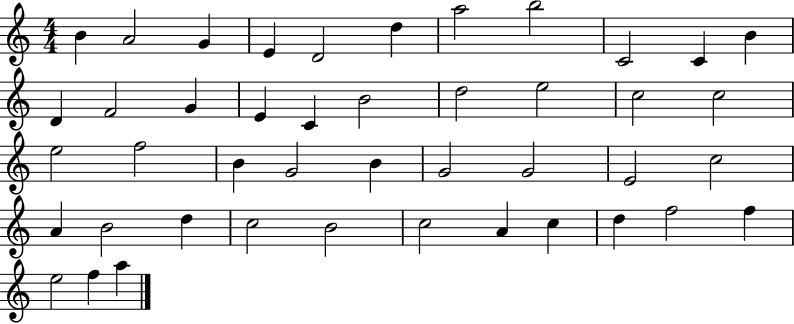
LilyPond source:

{
  \clef treble
  \numericTimeSignature
  \time 4/4
  \key c \major
  b'4 a'2 g'4 | e'4 d'2 d''4 | a''2 b''2 | c'2 c'4 b'4 | \break d'4 f'2 g'4 | e'4 c'4 b'2 | d''2 e''2 | c''2 c''2 | \break e''2 f''2 | b'4 g'2 b'4 | g'2 g'2 | e'2 c''2 | \break a'4 b'2 d''4 | c''2 b'2 | c''2 a'4 c''4 | d''4 f''2 f''4 | \break e''2 f''4 a''4 | \bar "|."
}